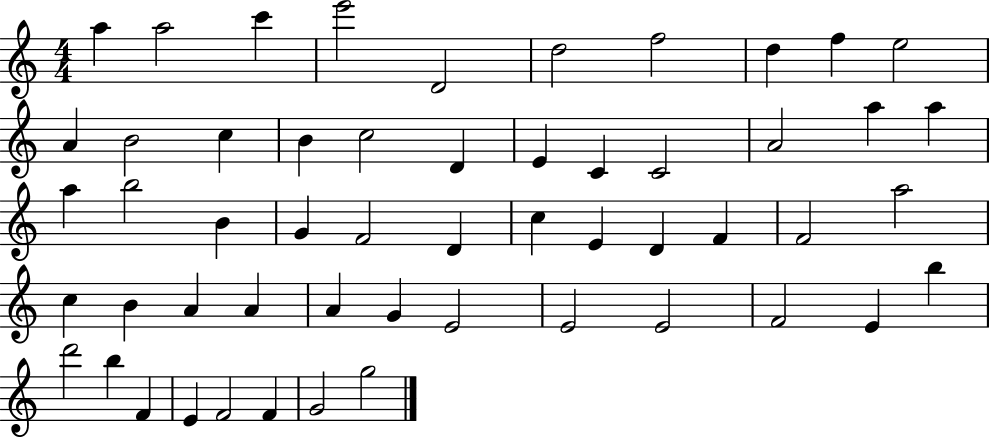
{
  \clef treble
  \numericTimeSignature
  \time 4/4
  \key c \major
  a''4 a''2 c'''4 | e'''2 d'2 | d''2 f''2 | d''4 f''4 e''2 | \break a'4 b'2 c''4 | b'4 c''2 d'4 | e'4 c'4 c'2 | a'2 a''4 a''4 | \break a''4 b''2 b'4 | g'4 f'2 d'4 | c''4 e'4 d'4 f'4 | f'2 a''2 | \break c''4 b'4 a'4 a'4 | a'4 g'4 e'2 | e'2 e'2 | f'2 e'4 b''4 | \break d'''2 b''4 f'4 | e'4 f'2 f'4 | g'2 g''2 | \bar "|."
}